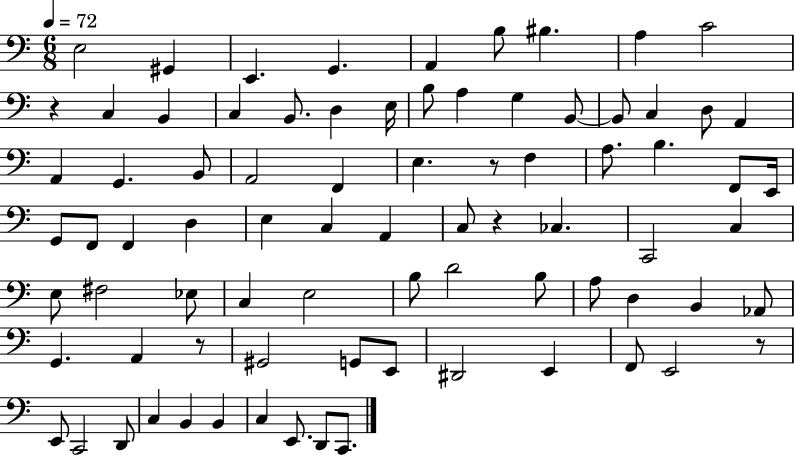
{
  \clef bass
  \numericTimeSignature
  \time 6/8
  \key c \major
  \tempo 4 = 72
  e2 gis,4 | e,4. g,4. | a,4 b8 bis4. | a4 c'2 | \break r4 c4 b,4 | c4 b,8. d4 e16 | b8 a4 g4 b,8~ | b,8 c4 d8 a,4 | \break a,4 g,4. b,8 | a,2 f,4 | e4. r8 f4 | a8. b4. f,8 e,16 | \break g,8 f,8 f,4 d4 | e4 c4 a,4 | c8 r4 ces4. | c,2 c4 | \break e8 fis2 ees8 | c4 e2 | b8 d'2 b8 | a8 d4 b,4 aes,8 | \break g,4. a,4 r8 | gis,2 g,8 e,8 | dis,2 e,4 | f,8 e,2 r8 | \break e,8 c,2 d,8 | c4 b,4 b,4 | c4 e,8. d,8 c,8. | \bar "|."
}